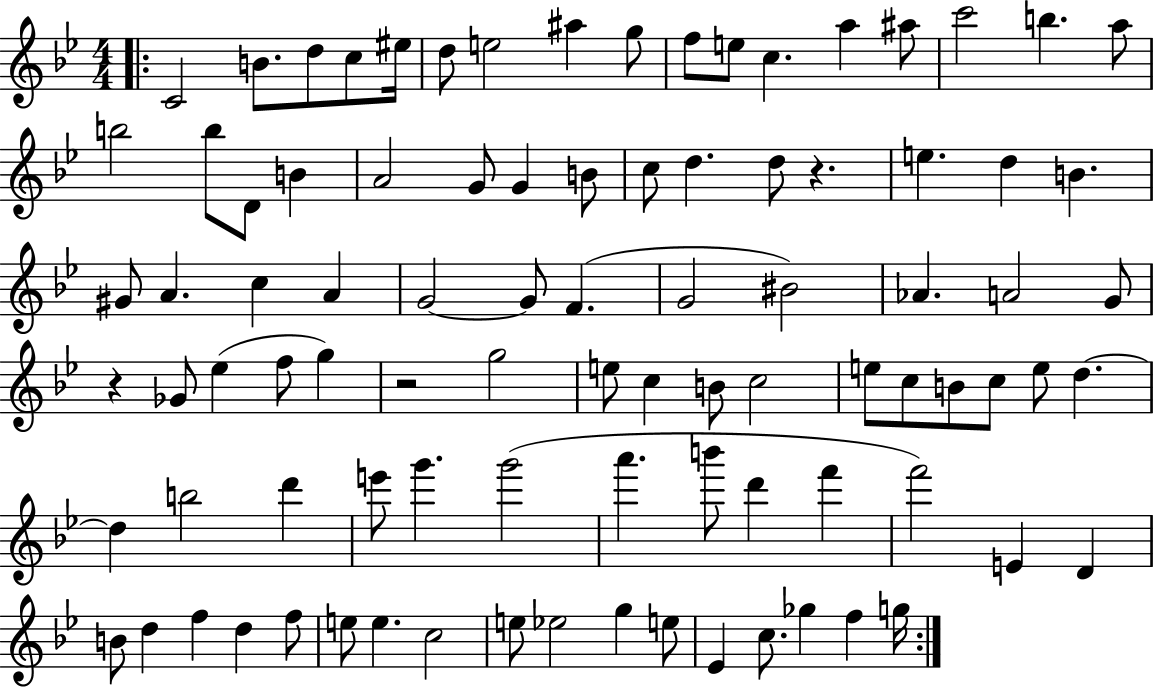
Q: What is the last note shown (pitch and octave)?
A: G5